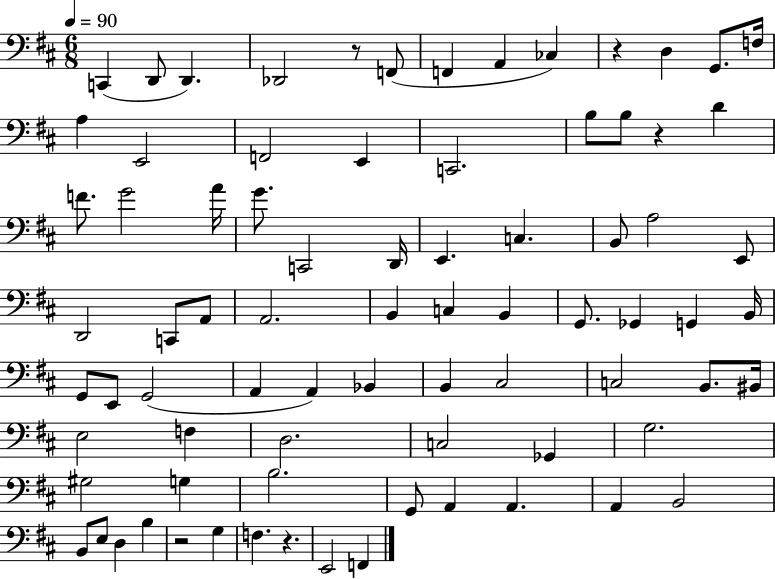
{
  \clef bass
  \numericTimeSignature
  \time 6/8
  \key d \major
  \tempo 4 = 90
  c,4( d,8 d,4.) | des,2 r8 f,8( | f,4 a,4 ces4) | r4 d4 g,8. f16 | \break a4 e,2 | f,2 e,4 | c,2. | b8 b8 r4 d'4 | \break f'8. g'2 a'16 | g'8. c,2 d,16 | e,4. c4. | b,8 a2 e,8 | \break d,2 c,8 a,8 | a,2. | b,4 c4 b,4 | g,8. ges,4 g,4 b,16 | \break g,8 e,8 g,2( | a,4 a,4) bes,4 | b,4 cis2 | c2 b,8. bis,16 | \break e2 f4 | d2. | c2 ges,4 | g2. | \break gis2 g4 | b2. | g,8 a,4 a,4. | a,4 b,2 | \break b,8 e8 d4 b4 | r2 g4 | f4. r4. | e,2 f,4 | \break \bar "|."
}